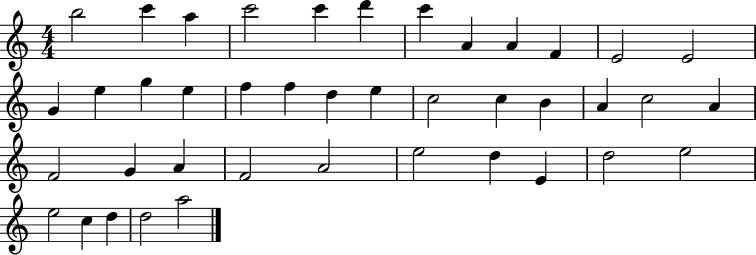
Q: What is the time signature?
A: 4/4